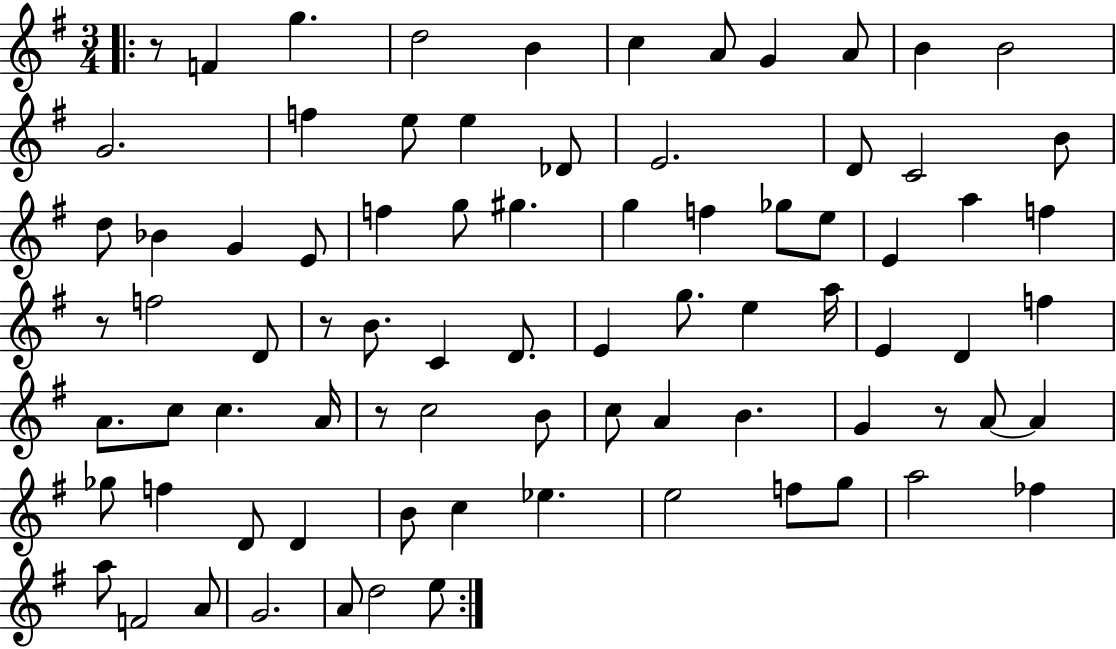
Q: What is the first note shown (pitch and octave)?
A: F4